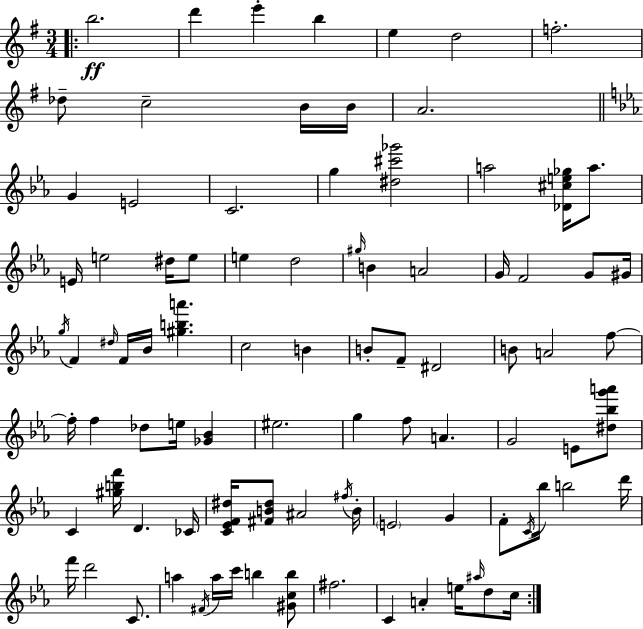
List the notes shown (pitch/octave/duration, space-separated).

B5/h. D6/q E6/q B5/q E5/q D5/h F5/h. Db5/e C5/h B4/s B4/s A4/h. G4/q E4/h C4/h. G5/q [D#5,C#6,Gb6]/h A5/h [Db4,C#5,E5,Gb5]/s A5/e. E4/s E5/h D#5/s E5/e E5/q D5/h {G#5/s} B4/q A4/h G4/s F4/h G4/e G#4/s {G5/s} F4/q {D#5/s} F4/s Bb4/s [G#5,B5,A6]/q. C5/h B4/q B4/e F4/e D#4/h B4/e A4/h F5/e F5/s F5/q Db5/e E5/s [Gb4,Bb4]/q E#5/h. G5/q F5/e A4/q. G4/h E4/e [D#5,Bb5,G6,A6]/e C4/q [G#5,B5,F6]/s D4/q. Cb4/s [C4,Eb4,F4,D#5]/s [F#4,B4,D#5]/e A#4/h {F#5/s} B4/s E4/h G4/q F4/e {C4/s} Bb5/s B5/h D6/s F6/s D6/h C4/e. A5/q {F#4/s} A5/s C6/s B5/q [G#4,C5,B5]/e F#5/h. C4/q A4/q E5/s {A#5/s} D5/e C5/s